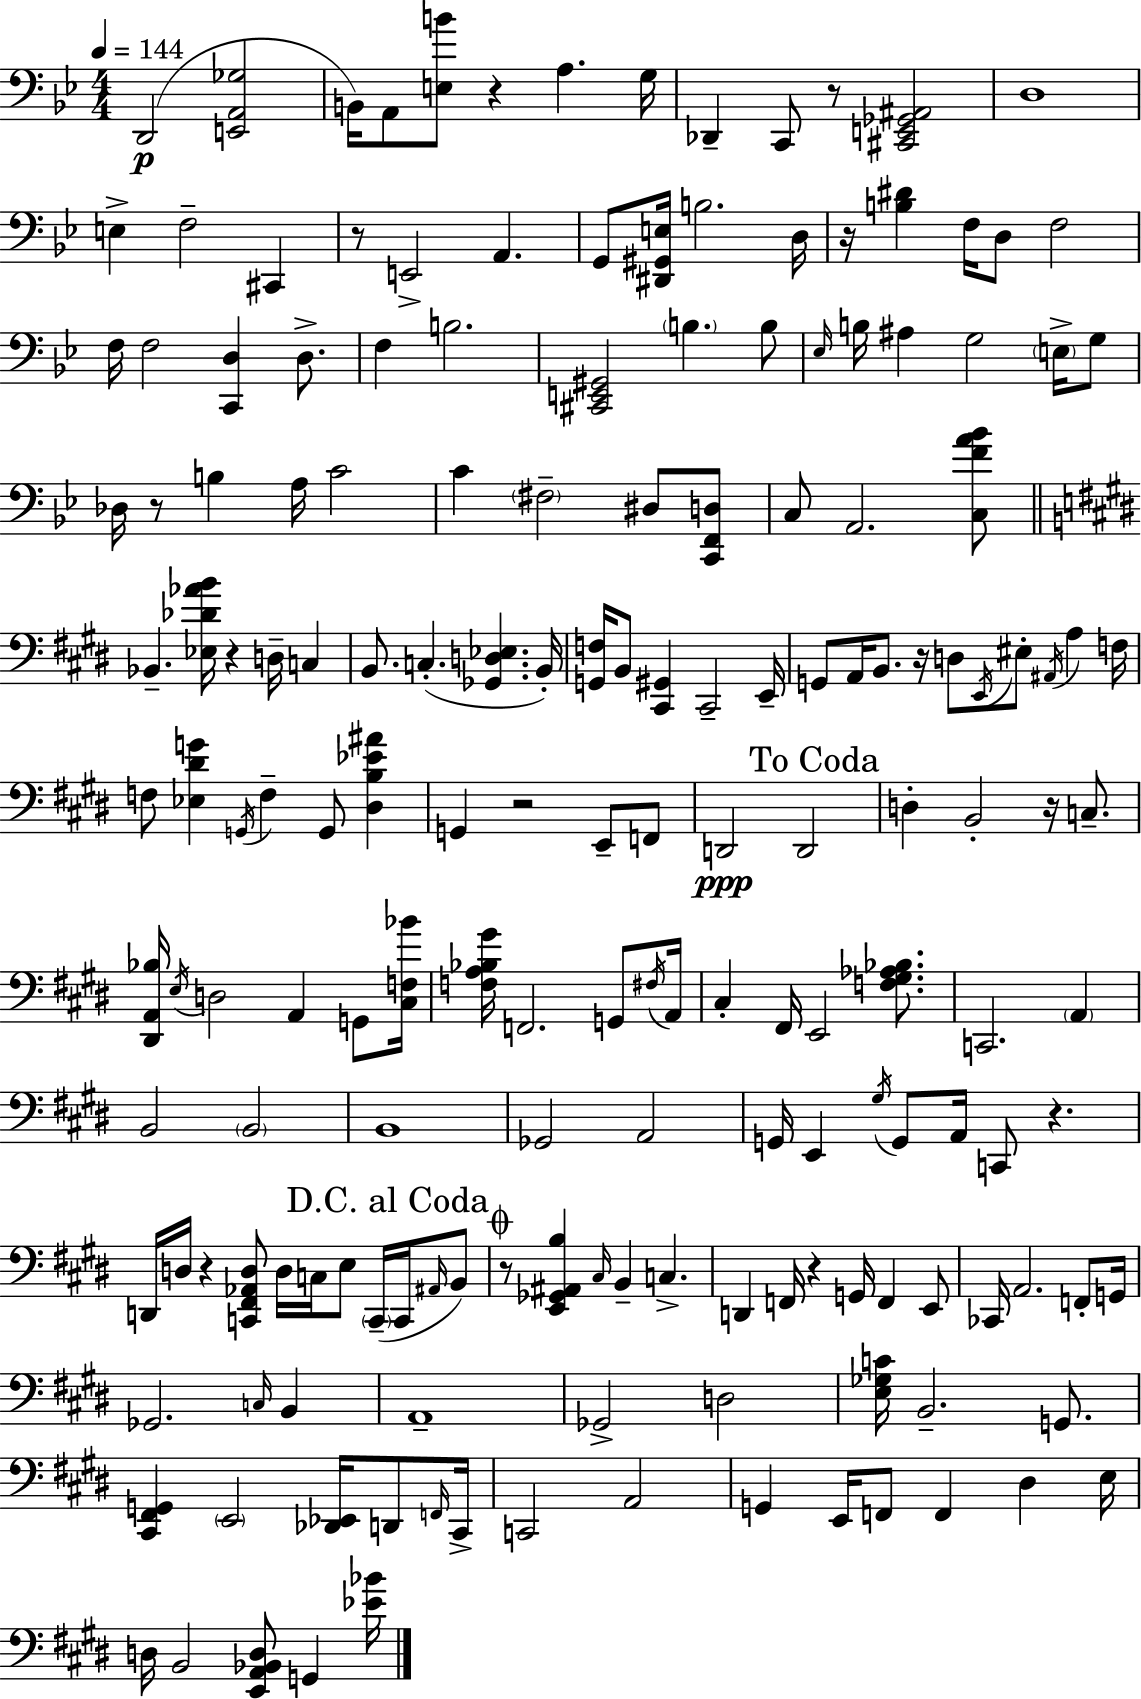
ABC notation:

X:1
T:
M:4/4
L:1/8
Q:1/4=144
K:Gm clef=bass
(!p!D,,4 [=E,,A,,_G,]4 | =B,,/2) A,, [=E,=B] z2 A,3 G,/2 | !tenuto!_D,,2 C,, z [^C,,=E,,_G,,^A,,]4 | D,8 |
!accent!=E,2 !tenuto!F,4 ^C,,2 | z !accent!=E,,4 A,,3 | G,, [^D,,^G,,=E,]/2 =B,6 =D,/2 | z/2 [=B,^D]2 F,/2 =D, F,4 |
F,/2 F,4 [C,,D,]2 !accent!D,3/2 | F,2 =B,6 | [^C,,=E,,^G,,]4 =B,3 =B, | {E,/2} =B,/2 ^A,2 G,4 !accent!=E,/2 G, |
_D,/2 z =B,2 A,/2 C4 | C2 !tenuto!^F,4 ^D, [C,,=F,,=D,] | C, A,,6 [C,FAB] ||
K:E clef=bass
!tenuto!_B,,3 [_E,_D_A=B]/2 z2 !tenuto!=D,/2 =C,2 | B,,3/2 (.=C,3 [_G,,=D,_E,]3 .B,,/2) | [=G,,=F,]/2 B,, [C,,^G,,]2 !tenuto!C,,4 !tenuto!E,,/2 | =G,, A,,/2 B,,3/2 z/2 =D, {/E,,/2} .^E, {/^A,,/2} =A,2 =F,/2 |
=F, [_E,D=G]2 {/=G,,/2} !tenuto!=F,2 =G,, [D,B,_E^A]2 | =G,,2 z4 !tenuto!E,, =F,, | !ppp!=D,,4 =D,,4 "^To Coda"| .=D,2 .B,,4 z/2 !tenuto!=C,3/2 |
[D,,A,,_B,]/2 {/E,/2} =D,4 A,,2 =G,, [C,=F,_B]/2 | [=F,A,_B,G]/2 =F,,6 =G,, {/^F,/2} A,,/2 | .C,2 F,,/2 E,,4 [=F,G,_A,_B,]3/2 | =C,,6 A,,2 |
B,,4 B,,4 | B,,8 | _G,,4 A,,4 | =G,,/2 E,,2 {/^G,/2} =G,, A,,/2 =C,, z3 |
=D,,/2 =D,/2 z2 [=C,,F,,_A,,=D,] =D,/2 =C,/2 E, (!tenuto!=C,,/2 =C,,/2 {^A,,/2} B,,) "^D.C. al Coda"| !coda!z [E,,_G,,^A,,B,]2 {C,/2} !tenuto!B,,2 !accent!=C,3 | =D,,2 =F,,/2 z2 =G,,/2 =F,,2 E,, | _C,,/2 A,,6 .=F,, =G,,/2 |
_G,,6 {=C,/2} B,,2 | !tenuto!A,,8 | !accent!_G,,4 =D,4 | [E,_G,=C]/2 !tenuto!B,,6 =G,,3/2 |
[C,,F,,=G,,]2 E,,4 [_D,,_E,,]/2 =D,, {=F,,/2} !accent!C,,/2 | =C,,4 A,,4 | =G,,2 E,,/2 =F,, =F,,2 D,2 E,/2 | =D,/2 B,,4 [E,,A,,_B,,=D,] =G,,2 [_E_B]/2 |]